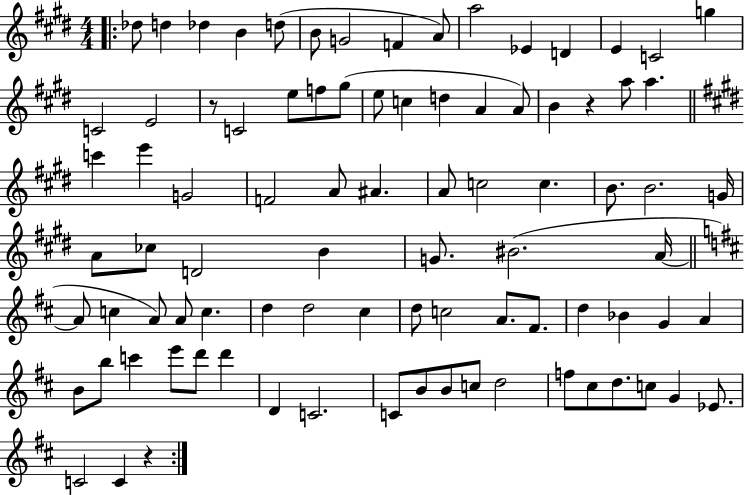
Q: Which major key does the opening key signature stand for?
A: E major